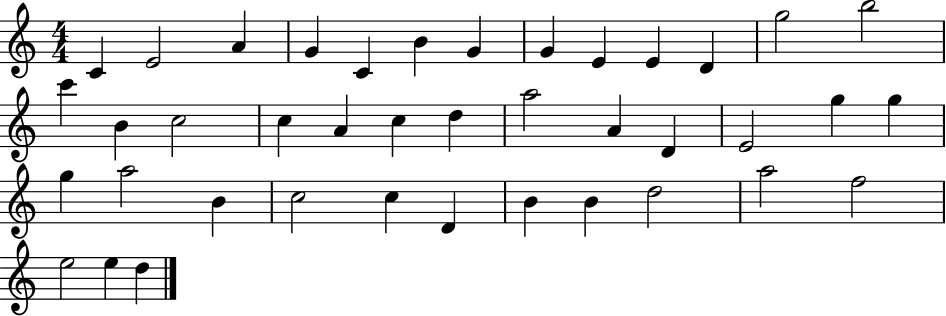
C4/q E4/h A4/q G4/q C4/q B4/q G4/q G4/q E4/q E4/q D4/q G5/h B5/h C6/q B4/q C5/h C5/q A4/q C5/q D5/q A5/h A4/q D4/q E4/h G5/q G5/q G5/q A5/h B4/q C5/h C5/q D4/q B4/q B4/q D5/h A5/h F5/h E5/h E5/q D5/q